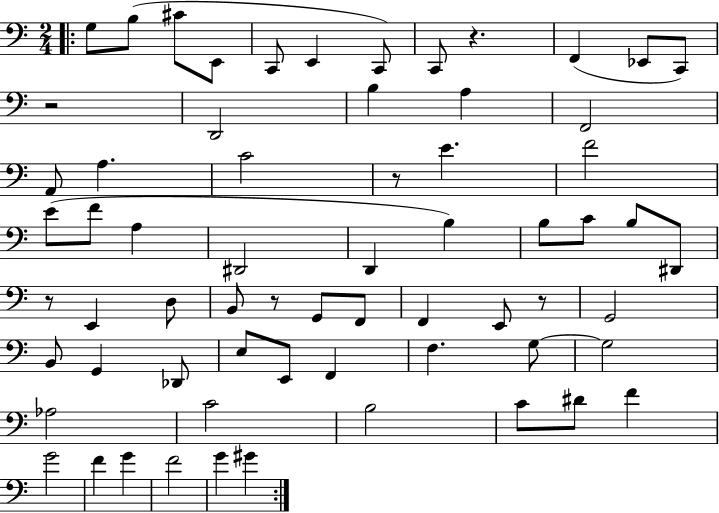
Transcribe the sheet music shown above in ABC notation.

X:1
T:
M:2/4
L:1/8
K:C clef=bass
|: G, (B, ^C E,, | C,, E,,2 C,,) | C,, z3 | (F,,2 _E,, C,,) |
z4 | D,,4 | B,2 A,2 | F,,4 |
A,, A,3 | C4 | z E3 | F4 |
(E F A,2 | ^D,,4 | D,,2 B,2) | B, C B, ^D,, |
z E,,2 D, | B,, z G,, F,, | F,,2 E,, z | G,,4 |
B,, G,,2 _D,, | E, E,, F,,2 | F,3 G,- | G,4 |
_A,4 | C4 | B,4 | C ^D F2 |
G4 | F2 G2 | F4 | G2 ^G2 :|